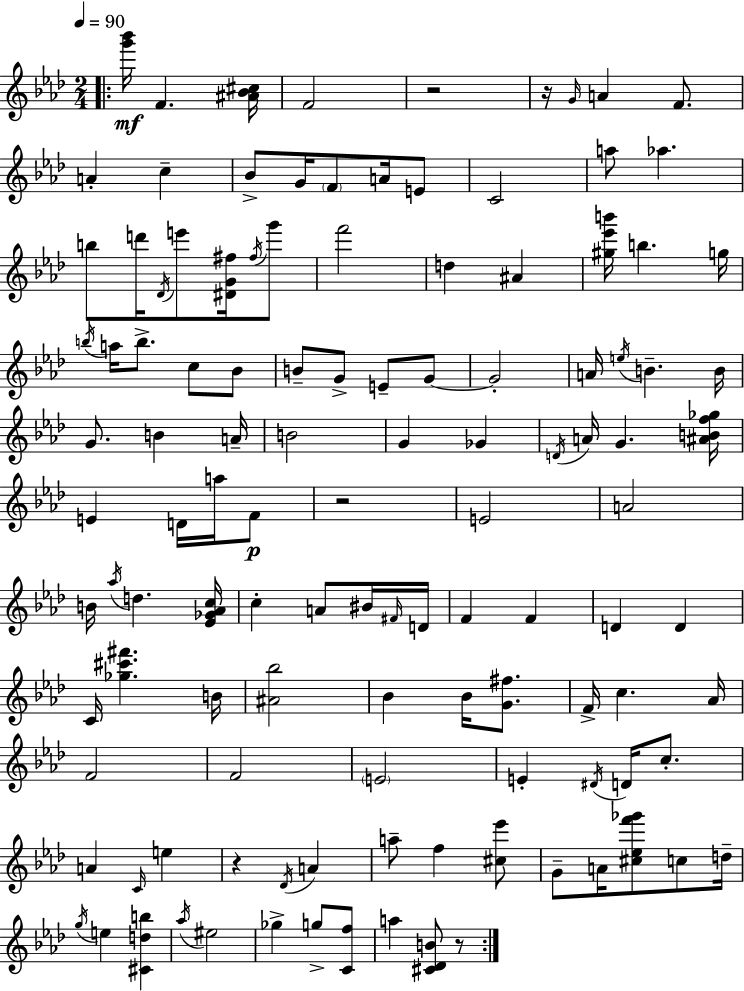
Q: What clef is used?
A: treble